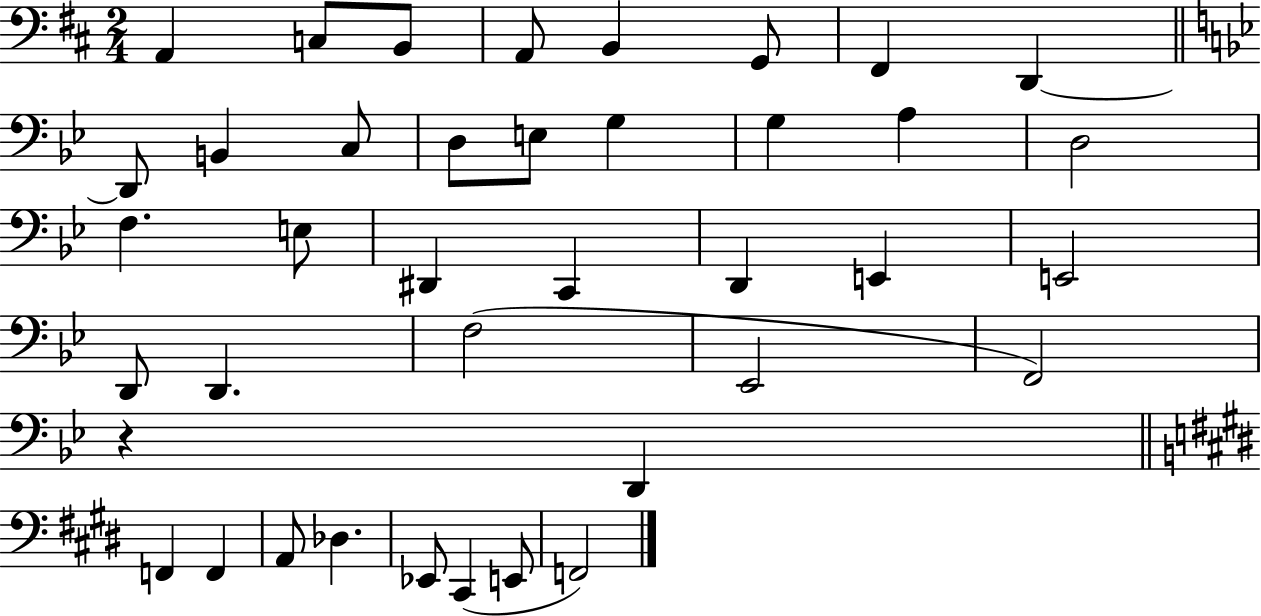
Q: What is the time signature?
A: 2/4